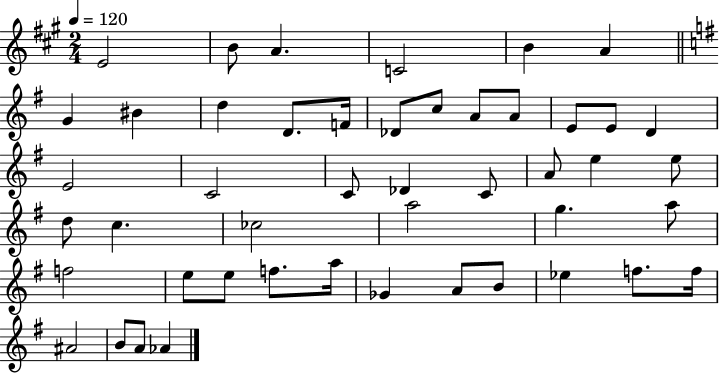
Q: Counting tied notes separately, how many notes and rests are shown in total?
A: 47